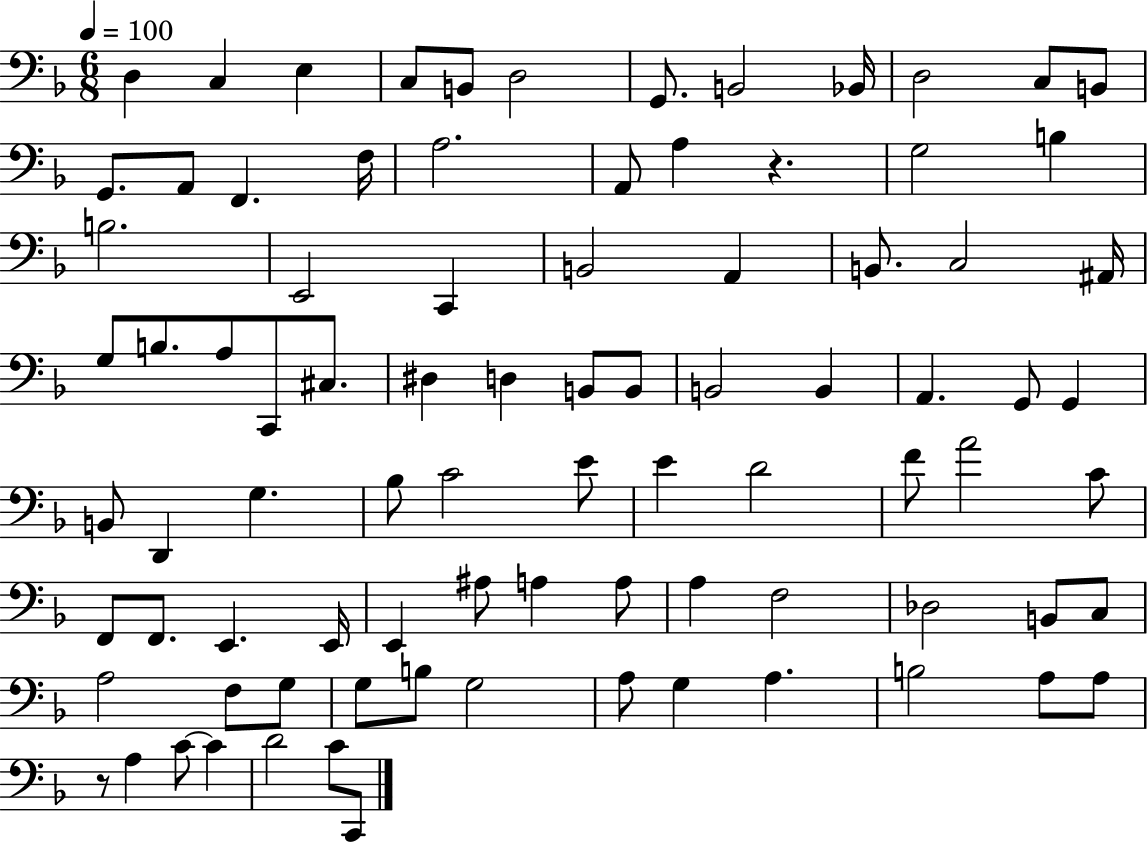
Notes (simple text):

D3/q C3/q E3/q C3/e B2/e D3/h G2/e. B2/h Bb2/s D3/h C3/e B2/e G2/e. A2/e F2/q. F3/s A3/h. A2/e A3/q R/q. G3/h B3/q B3/h. E2/h C2/q B2/h A2/q B2/e. C3/h A#2/s G3/e B3/e. A3/e C2/e C#3/e. D#3/q D3/q B2/e B2/e B2/h B2/q A2/q. G2/e G2/q B2/e D2/q G3/q. Bb3/e C4/h E4/e E4/q D4/h F4/e A4/h C4/e F2/e F2/e. E2/q. E2/s E2/q A#3/e A3/q A3/e A3/q F3/h Db3/h B2/e C3/e A3/h F3/e G3/e G3/e B3/e G3/h A3/e G3/q A3/q. B3/h A3/e A3/e R/e A3/q C4/e C4/q D4/h C4/e C2/e